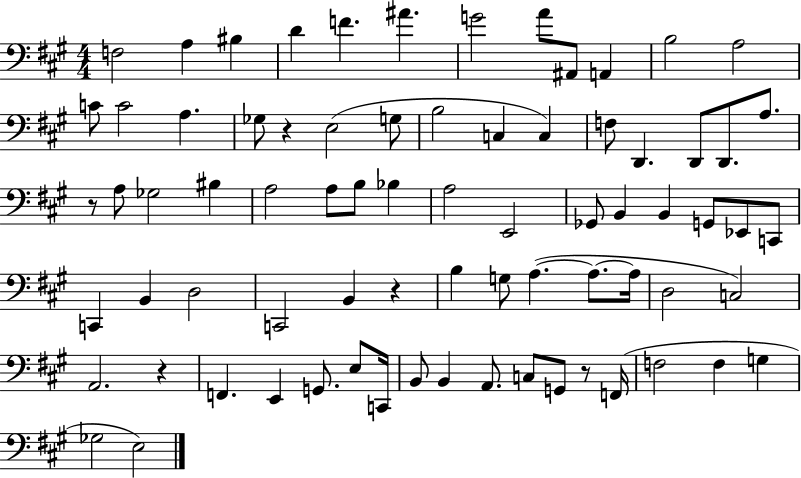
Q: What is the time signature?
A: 4/4